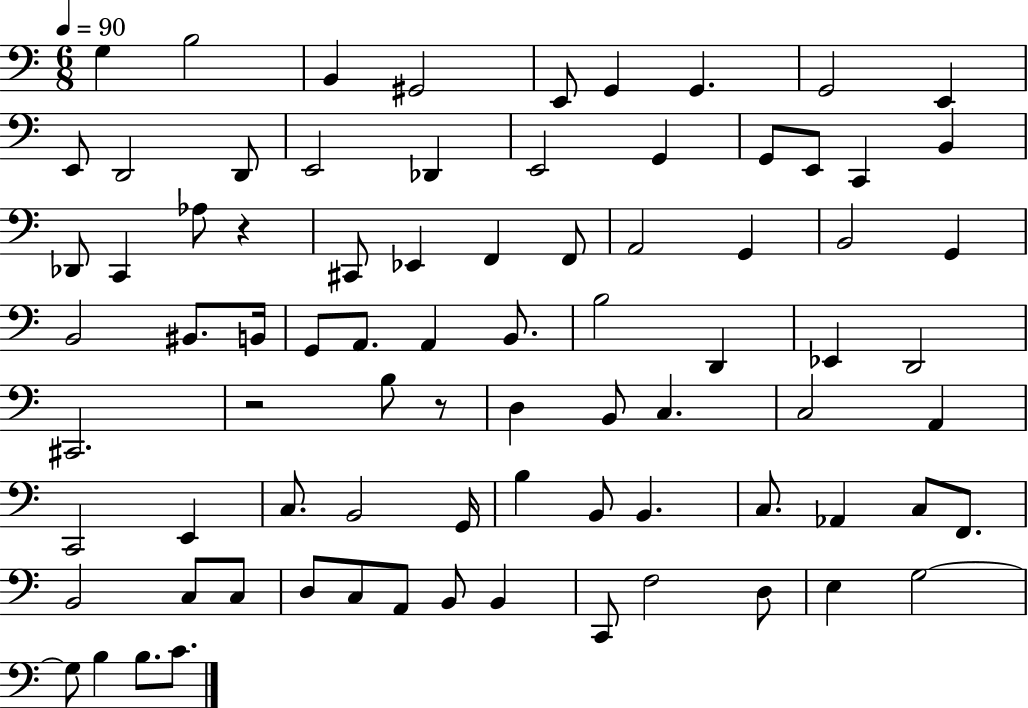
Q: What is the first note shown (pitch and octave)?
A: G3